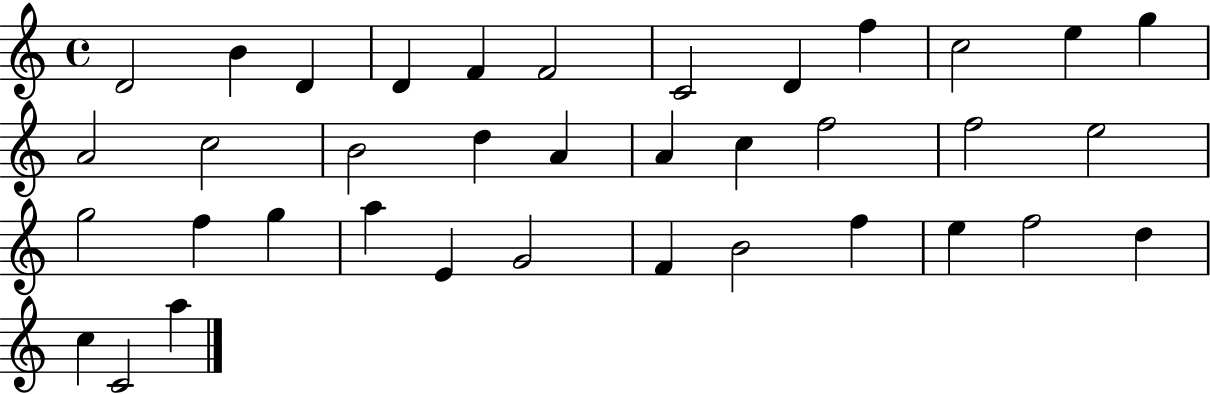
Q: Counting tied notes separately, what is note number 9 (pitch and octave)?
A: F5